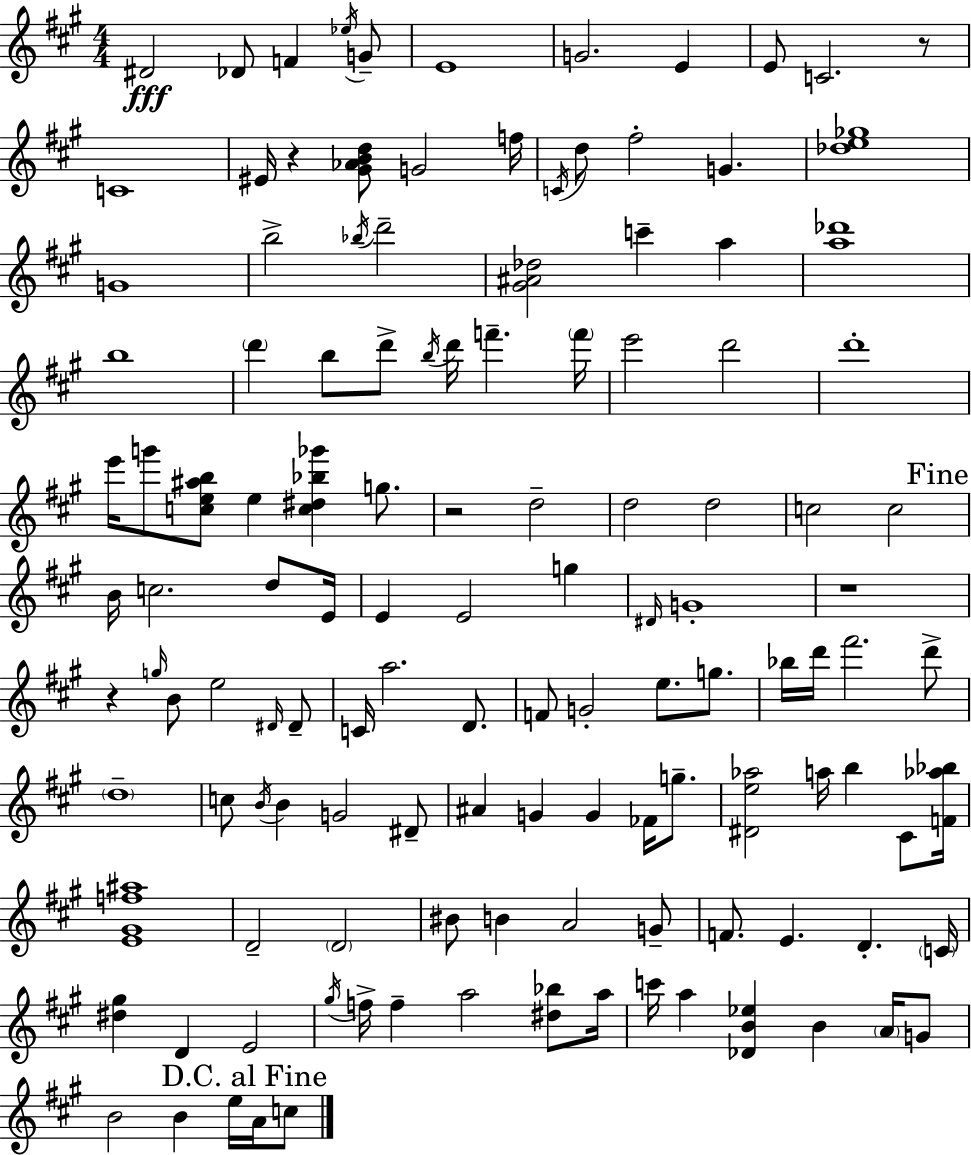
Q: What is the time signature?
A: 4/4